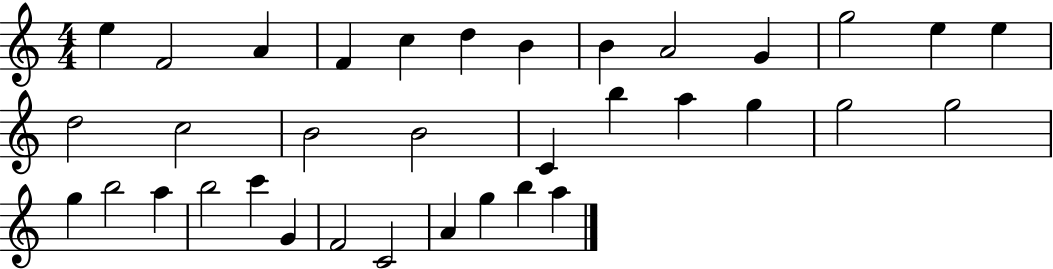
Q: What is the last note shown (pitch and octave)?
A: A5